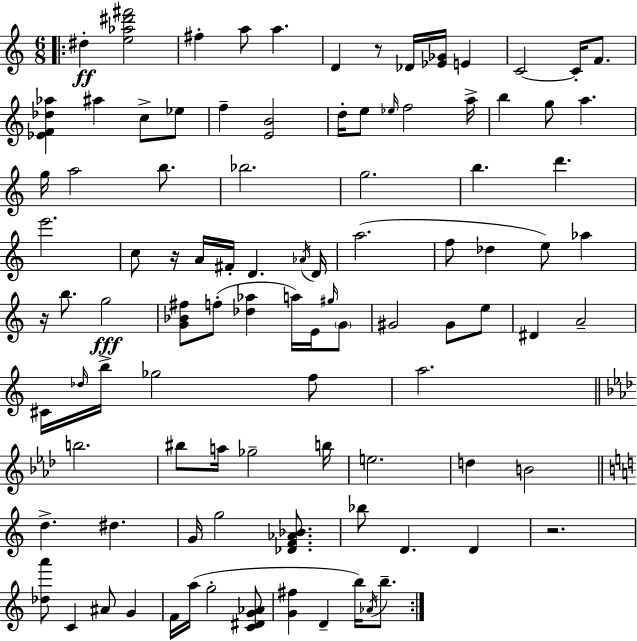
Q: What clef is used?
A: treble